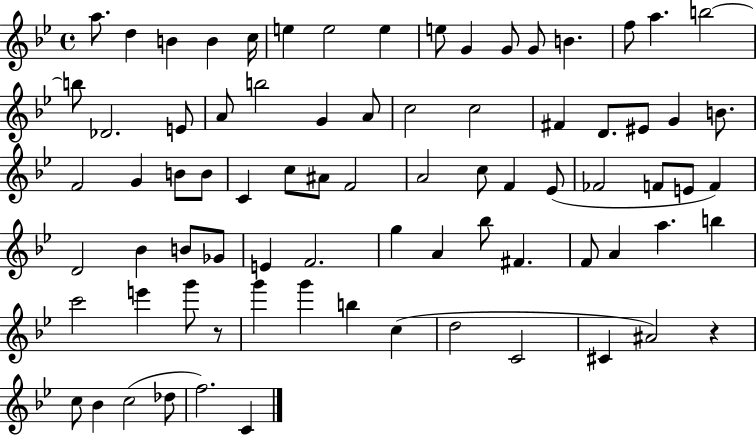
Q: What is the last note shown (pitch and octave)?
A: C4